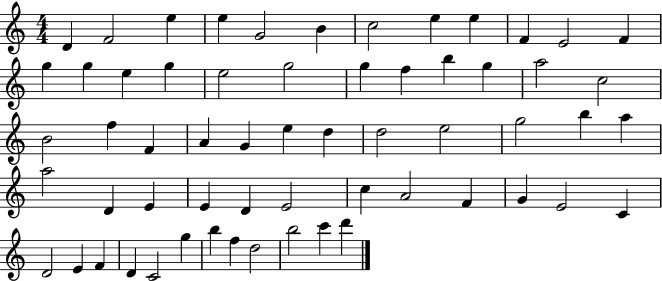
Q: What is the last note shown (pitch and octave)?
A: D6